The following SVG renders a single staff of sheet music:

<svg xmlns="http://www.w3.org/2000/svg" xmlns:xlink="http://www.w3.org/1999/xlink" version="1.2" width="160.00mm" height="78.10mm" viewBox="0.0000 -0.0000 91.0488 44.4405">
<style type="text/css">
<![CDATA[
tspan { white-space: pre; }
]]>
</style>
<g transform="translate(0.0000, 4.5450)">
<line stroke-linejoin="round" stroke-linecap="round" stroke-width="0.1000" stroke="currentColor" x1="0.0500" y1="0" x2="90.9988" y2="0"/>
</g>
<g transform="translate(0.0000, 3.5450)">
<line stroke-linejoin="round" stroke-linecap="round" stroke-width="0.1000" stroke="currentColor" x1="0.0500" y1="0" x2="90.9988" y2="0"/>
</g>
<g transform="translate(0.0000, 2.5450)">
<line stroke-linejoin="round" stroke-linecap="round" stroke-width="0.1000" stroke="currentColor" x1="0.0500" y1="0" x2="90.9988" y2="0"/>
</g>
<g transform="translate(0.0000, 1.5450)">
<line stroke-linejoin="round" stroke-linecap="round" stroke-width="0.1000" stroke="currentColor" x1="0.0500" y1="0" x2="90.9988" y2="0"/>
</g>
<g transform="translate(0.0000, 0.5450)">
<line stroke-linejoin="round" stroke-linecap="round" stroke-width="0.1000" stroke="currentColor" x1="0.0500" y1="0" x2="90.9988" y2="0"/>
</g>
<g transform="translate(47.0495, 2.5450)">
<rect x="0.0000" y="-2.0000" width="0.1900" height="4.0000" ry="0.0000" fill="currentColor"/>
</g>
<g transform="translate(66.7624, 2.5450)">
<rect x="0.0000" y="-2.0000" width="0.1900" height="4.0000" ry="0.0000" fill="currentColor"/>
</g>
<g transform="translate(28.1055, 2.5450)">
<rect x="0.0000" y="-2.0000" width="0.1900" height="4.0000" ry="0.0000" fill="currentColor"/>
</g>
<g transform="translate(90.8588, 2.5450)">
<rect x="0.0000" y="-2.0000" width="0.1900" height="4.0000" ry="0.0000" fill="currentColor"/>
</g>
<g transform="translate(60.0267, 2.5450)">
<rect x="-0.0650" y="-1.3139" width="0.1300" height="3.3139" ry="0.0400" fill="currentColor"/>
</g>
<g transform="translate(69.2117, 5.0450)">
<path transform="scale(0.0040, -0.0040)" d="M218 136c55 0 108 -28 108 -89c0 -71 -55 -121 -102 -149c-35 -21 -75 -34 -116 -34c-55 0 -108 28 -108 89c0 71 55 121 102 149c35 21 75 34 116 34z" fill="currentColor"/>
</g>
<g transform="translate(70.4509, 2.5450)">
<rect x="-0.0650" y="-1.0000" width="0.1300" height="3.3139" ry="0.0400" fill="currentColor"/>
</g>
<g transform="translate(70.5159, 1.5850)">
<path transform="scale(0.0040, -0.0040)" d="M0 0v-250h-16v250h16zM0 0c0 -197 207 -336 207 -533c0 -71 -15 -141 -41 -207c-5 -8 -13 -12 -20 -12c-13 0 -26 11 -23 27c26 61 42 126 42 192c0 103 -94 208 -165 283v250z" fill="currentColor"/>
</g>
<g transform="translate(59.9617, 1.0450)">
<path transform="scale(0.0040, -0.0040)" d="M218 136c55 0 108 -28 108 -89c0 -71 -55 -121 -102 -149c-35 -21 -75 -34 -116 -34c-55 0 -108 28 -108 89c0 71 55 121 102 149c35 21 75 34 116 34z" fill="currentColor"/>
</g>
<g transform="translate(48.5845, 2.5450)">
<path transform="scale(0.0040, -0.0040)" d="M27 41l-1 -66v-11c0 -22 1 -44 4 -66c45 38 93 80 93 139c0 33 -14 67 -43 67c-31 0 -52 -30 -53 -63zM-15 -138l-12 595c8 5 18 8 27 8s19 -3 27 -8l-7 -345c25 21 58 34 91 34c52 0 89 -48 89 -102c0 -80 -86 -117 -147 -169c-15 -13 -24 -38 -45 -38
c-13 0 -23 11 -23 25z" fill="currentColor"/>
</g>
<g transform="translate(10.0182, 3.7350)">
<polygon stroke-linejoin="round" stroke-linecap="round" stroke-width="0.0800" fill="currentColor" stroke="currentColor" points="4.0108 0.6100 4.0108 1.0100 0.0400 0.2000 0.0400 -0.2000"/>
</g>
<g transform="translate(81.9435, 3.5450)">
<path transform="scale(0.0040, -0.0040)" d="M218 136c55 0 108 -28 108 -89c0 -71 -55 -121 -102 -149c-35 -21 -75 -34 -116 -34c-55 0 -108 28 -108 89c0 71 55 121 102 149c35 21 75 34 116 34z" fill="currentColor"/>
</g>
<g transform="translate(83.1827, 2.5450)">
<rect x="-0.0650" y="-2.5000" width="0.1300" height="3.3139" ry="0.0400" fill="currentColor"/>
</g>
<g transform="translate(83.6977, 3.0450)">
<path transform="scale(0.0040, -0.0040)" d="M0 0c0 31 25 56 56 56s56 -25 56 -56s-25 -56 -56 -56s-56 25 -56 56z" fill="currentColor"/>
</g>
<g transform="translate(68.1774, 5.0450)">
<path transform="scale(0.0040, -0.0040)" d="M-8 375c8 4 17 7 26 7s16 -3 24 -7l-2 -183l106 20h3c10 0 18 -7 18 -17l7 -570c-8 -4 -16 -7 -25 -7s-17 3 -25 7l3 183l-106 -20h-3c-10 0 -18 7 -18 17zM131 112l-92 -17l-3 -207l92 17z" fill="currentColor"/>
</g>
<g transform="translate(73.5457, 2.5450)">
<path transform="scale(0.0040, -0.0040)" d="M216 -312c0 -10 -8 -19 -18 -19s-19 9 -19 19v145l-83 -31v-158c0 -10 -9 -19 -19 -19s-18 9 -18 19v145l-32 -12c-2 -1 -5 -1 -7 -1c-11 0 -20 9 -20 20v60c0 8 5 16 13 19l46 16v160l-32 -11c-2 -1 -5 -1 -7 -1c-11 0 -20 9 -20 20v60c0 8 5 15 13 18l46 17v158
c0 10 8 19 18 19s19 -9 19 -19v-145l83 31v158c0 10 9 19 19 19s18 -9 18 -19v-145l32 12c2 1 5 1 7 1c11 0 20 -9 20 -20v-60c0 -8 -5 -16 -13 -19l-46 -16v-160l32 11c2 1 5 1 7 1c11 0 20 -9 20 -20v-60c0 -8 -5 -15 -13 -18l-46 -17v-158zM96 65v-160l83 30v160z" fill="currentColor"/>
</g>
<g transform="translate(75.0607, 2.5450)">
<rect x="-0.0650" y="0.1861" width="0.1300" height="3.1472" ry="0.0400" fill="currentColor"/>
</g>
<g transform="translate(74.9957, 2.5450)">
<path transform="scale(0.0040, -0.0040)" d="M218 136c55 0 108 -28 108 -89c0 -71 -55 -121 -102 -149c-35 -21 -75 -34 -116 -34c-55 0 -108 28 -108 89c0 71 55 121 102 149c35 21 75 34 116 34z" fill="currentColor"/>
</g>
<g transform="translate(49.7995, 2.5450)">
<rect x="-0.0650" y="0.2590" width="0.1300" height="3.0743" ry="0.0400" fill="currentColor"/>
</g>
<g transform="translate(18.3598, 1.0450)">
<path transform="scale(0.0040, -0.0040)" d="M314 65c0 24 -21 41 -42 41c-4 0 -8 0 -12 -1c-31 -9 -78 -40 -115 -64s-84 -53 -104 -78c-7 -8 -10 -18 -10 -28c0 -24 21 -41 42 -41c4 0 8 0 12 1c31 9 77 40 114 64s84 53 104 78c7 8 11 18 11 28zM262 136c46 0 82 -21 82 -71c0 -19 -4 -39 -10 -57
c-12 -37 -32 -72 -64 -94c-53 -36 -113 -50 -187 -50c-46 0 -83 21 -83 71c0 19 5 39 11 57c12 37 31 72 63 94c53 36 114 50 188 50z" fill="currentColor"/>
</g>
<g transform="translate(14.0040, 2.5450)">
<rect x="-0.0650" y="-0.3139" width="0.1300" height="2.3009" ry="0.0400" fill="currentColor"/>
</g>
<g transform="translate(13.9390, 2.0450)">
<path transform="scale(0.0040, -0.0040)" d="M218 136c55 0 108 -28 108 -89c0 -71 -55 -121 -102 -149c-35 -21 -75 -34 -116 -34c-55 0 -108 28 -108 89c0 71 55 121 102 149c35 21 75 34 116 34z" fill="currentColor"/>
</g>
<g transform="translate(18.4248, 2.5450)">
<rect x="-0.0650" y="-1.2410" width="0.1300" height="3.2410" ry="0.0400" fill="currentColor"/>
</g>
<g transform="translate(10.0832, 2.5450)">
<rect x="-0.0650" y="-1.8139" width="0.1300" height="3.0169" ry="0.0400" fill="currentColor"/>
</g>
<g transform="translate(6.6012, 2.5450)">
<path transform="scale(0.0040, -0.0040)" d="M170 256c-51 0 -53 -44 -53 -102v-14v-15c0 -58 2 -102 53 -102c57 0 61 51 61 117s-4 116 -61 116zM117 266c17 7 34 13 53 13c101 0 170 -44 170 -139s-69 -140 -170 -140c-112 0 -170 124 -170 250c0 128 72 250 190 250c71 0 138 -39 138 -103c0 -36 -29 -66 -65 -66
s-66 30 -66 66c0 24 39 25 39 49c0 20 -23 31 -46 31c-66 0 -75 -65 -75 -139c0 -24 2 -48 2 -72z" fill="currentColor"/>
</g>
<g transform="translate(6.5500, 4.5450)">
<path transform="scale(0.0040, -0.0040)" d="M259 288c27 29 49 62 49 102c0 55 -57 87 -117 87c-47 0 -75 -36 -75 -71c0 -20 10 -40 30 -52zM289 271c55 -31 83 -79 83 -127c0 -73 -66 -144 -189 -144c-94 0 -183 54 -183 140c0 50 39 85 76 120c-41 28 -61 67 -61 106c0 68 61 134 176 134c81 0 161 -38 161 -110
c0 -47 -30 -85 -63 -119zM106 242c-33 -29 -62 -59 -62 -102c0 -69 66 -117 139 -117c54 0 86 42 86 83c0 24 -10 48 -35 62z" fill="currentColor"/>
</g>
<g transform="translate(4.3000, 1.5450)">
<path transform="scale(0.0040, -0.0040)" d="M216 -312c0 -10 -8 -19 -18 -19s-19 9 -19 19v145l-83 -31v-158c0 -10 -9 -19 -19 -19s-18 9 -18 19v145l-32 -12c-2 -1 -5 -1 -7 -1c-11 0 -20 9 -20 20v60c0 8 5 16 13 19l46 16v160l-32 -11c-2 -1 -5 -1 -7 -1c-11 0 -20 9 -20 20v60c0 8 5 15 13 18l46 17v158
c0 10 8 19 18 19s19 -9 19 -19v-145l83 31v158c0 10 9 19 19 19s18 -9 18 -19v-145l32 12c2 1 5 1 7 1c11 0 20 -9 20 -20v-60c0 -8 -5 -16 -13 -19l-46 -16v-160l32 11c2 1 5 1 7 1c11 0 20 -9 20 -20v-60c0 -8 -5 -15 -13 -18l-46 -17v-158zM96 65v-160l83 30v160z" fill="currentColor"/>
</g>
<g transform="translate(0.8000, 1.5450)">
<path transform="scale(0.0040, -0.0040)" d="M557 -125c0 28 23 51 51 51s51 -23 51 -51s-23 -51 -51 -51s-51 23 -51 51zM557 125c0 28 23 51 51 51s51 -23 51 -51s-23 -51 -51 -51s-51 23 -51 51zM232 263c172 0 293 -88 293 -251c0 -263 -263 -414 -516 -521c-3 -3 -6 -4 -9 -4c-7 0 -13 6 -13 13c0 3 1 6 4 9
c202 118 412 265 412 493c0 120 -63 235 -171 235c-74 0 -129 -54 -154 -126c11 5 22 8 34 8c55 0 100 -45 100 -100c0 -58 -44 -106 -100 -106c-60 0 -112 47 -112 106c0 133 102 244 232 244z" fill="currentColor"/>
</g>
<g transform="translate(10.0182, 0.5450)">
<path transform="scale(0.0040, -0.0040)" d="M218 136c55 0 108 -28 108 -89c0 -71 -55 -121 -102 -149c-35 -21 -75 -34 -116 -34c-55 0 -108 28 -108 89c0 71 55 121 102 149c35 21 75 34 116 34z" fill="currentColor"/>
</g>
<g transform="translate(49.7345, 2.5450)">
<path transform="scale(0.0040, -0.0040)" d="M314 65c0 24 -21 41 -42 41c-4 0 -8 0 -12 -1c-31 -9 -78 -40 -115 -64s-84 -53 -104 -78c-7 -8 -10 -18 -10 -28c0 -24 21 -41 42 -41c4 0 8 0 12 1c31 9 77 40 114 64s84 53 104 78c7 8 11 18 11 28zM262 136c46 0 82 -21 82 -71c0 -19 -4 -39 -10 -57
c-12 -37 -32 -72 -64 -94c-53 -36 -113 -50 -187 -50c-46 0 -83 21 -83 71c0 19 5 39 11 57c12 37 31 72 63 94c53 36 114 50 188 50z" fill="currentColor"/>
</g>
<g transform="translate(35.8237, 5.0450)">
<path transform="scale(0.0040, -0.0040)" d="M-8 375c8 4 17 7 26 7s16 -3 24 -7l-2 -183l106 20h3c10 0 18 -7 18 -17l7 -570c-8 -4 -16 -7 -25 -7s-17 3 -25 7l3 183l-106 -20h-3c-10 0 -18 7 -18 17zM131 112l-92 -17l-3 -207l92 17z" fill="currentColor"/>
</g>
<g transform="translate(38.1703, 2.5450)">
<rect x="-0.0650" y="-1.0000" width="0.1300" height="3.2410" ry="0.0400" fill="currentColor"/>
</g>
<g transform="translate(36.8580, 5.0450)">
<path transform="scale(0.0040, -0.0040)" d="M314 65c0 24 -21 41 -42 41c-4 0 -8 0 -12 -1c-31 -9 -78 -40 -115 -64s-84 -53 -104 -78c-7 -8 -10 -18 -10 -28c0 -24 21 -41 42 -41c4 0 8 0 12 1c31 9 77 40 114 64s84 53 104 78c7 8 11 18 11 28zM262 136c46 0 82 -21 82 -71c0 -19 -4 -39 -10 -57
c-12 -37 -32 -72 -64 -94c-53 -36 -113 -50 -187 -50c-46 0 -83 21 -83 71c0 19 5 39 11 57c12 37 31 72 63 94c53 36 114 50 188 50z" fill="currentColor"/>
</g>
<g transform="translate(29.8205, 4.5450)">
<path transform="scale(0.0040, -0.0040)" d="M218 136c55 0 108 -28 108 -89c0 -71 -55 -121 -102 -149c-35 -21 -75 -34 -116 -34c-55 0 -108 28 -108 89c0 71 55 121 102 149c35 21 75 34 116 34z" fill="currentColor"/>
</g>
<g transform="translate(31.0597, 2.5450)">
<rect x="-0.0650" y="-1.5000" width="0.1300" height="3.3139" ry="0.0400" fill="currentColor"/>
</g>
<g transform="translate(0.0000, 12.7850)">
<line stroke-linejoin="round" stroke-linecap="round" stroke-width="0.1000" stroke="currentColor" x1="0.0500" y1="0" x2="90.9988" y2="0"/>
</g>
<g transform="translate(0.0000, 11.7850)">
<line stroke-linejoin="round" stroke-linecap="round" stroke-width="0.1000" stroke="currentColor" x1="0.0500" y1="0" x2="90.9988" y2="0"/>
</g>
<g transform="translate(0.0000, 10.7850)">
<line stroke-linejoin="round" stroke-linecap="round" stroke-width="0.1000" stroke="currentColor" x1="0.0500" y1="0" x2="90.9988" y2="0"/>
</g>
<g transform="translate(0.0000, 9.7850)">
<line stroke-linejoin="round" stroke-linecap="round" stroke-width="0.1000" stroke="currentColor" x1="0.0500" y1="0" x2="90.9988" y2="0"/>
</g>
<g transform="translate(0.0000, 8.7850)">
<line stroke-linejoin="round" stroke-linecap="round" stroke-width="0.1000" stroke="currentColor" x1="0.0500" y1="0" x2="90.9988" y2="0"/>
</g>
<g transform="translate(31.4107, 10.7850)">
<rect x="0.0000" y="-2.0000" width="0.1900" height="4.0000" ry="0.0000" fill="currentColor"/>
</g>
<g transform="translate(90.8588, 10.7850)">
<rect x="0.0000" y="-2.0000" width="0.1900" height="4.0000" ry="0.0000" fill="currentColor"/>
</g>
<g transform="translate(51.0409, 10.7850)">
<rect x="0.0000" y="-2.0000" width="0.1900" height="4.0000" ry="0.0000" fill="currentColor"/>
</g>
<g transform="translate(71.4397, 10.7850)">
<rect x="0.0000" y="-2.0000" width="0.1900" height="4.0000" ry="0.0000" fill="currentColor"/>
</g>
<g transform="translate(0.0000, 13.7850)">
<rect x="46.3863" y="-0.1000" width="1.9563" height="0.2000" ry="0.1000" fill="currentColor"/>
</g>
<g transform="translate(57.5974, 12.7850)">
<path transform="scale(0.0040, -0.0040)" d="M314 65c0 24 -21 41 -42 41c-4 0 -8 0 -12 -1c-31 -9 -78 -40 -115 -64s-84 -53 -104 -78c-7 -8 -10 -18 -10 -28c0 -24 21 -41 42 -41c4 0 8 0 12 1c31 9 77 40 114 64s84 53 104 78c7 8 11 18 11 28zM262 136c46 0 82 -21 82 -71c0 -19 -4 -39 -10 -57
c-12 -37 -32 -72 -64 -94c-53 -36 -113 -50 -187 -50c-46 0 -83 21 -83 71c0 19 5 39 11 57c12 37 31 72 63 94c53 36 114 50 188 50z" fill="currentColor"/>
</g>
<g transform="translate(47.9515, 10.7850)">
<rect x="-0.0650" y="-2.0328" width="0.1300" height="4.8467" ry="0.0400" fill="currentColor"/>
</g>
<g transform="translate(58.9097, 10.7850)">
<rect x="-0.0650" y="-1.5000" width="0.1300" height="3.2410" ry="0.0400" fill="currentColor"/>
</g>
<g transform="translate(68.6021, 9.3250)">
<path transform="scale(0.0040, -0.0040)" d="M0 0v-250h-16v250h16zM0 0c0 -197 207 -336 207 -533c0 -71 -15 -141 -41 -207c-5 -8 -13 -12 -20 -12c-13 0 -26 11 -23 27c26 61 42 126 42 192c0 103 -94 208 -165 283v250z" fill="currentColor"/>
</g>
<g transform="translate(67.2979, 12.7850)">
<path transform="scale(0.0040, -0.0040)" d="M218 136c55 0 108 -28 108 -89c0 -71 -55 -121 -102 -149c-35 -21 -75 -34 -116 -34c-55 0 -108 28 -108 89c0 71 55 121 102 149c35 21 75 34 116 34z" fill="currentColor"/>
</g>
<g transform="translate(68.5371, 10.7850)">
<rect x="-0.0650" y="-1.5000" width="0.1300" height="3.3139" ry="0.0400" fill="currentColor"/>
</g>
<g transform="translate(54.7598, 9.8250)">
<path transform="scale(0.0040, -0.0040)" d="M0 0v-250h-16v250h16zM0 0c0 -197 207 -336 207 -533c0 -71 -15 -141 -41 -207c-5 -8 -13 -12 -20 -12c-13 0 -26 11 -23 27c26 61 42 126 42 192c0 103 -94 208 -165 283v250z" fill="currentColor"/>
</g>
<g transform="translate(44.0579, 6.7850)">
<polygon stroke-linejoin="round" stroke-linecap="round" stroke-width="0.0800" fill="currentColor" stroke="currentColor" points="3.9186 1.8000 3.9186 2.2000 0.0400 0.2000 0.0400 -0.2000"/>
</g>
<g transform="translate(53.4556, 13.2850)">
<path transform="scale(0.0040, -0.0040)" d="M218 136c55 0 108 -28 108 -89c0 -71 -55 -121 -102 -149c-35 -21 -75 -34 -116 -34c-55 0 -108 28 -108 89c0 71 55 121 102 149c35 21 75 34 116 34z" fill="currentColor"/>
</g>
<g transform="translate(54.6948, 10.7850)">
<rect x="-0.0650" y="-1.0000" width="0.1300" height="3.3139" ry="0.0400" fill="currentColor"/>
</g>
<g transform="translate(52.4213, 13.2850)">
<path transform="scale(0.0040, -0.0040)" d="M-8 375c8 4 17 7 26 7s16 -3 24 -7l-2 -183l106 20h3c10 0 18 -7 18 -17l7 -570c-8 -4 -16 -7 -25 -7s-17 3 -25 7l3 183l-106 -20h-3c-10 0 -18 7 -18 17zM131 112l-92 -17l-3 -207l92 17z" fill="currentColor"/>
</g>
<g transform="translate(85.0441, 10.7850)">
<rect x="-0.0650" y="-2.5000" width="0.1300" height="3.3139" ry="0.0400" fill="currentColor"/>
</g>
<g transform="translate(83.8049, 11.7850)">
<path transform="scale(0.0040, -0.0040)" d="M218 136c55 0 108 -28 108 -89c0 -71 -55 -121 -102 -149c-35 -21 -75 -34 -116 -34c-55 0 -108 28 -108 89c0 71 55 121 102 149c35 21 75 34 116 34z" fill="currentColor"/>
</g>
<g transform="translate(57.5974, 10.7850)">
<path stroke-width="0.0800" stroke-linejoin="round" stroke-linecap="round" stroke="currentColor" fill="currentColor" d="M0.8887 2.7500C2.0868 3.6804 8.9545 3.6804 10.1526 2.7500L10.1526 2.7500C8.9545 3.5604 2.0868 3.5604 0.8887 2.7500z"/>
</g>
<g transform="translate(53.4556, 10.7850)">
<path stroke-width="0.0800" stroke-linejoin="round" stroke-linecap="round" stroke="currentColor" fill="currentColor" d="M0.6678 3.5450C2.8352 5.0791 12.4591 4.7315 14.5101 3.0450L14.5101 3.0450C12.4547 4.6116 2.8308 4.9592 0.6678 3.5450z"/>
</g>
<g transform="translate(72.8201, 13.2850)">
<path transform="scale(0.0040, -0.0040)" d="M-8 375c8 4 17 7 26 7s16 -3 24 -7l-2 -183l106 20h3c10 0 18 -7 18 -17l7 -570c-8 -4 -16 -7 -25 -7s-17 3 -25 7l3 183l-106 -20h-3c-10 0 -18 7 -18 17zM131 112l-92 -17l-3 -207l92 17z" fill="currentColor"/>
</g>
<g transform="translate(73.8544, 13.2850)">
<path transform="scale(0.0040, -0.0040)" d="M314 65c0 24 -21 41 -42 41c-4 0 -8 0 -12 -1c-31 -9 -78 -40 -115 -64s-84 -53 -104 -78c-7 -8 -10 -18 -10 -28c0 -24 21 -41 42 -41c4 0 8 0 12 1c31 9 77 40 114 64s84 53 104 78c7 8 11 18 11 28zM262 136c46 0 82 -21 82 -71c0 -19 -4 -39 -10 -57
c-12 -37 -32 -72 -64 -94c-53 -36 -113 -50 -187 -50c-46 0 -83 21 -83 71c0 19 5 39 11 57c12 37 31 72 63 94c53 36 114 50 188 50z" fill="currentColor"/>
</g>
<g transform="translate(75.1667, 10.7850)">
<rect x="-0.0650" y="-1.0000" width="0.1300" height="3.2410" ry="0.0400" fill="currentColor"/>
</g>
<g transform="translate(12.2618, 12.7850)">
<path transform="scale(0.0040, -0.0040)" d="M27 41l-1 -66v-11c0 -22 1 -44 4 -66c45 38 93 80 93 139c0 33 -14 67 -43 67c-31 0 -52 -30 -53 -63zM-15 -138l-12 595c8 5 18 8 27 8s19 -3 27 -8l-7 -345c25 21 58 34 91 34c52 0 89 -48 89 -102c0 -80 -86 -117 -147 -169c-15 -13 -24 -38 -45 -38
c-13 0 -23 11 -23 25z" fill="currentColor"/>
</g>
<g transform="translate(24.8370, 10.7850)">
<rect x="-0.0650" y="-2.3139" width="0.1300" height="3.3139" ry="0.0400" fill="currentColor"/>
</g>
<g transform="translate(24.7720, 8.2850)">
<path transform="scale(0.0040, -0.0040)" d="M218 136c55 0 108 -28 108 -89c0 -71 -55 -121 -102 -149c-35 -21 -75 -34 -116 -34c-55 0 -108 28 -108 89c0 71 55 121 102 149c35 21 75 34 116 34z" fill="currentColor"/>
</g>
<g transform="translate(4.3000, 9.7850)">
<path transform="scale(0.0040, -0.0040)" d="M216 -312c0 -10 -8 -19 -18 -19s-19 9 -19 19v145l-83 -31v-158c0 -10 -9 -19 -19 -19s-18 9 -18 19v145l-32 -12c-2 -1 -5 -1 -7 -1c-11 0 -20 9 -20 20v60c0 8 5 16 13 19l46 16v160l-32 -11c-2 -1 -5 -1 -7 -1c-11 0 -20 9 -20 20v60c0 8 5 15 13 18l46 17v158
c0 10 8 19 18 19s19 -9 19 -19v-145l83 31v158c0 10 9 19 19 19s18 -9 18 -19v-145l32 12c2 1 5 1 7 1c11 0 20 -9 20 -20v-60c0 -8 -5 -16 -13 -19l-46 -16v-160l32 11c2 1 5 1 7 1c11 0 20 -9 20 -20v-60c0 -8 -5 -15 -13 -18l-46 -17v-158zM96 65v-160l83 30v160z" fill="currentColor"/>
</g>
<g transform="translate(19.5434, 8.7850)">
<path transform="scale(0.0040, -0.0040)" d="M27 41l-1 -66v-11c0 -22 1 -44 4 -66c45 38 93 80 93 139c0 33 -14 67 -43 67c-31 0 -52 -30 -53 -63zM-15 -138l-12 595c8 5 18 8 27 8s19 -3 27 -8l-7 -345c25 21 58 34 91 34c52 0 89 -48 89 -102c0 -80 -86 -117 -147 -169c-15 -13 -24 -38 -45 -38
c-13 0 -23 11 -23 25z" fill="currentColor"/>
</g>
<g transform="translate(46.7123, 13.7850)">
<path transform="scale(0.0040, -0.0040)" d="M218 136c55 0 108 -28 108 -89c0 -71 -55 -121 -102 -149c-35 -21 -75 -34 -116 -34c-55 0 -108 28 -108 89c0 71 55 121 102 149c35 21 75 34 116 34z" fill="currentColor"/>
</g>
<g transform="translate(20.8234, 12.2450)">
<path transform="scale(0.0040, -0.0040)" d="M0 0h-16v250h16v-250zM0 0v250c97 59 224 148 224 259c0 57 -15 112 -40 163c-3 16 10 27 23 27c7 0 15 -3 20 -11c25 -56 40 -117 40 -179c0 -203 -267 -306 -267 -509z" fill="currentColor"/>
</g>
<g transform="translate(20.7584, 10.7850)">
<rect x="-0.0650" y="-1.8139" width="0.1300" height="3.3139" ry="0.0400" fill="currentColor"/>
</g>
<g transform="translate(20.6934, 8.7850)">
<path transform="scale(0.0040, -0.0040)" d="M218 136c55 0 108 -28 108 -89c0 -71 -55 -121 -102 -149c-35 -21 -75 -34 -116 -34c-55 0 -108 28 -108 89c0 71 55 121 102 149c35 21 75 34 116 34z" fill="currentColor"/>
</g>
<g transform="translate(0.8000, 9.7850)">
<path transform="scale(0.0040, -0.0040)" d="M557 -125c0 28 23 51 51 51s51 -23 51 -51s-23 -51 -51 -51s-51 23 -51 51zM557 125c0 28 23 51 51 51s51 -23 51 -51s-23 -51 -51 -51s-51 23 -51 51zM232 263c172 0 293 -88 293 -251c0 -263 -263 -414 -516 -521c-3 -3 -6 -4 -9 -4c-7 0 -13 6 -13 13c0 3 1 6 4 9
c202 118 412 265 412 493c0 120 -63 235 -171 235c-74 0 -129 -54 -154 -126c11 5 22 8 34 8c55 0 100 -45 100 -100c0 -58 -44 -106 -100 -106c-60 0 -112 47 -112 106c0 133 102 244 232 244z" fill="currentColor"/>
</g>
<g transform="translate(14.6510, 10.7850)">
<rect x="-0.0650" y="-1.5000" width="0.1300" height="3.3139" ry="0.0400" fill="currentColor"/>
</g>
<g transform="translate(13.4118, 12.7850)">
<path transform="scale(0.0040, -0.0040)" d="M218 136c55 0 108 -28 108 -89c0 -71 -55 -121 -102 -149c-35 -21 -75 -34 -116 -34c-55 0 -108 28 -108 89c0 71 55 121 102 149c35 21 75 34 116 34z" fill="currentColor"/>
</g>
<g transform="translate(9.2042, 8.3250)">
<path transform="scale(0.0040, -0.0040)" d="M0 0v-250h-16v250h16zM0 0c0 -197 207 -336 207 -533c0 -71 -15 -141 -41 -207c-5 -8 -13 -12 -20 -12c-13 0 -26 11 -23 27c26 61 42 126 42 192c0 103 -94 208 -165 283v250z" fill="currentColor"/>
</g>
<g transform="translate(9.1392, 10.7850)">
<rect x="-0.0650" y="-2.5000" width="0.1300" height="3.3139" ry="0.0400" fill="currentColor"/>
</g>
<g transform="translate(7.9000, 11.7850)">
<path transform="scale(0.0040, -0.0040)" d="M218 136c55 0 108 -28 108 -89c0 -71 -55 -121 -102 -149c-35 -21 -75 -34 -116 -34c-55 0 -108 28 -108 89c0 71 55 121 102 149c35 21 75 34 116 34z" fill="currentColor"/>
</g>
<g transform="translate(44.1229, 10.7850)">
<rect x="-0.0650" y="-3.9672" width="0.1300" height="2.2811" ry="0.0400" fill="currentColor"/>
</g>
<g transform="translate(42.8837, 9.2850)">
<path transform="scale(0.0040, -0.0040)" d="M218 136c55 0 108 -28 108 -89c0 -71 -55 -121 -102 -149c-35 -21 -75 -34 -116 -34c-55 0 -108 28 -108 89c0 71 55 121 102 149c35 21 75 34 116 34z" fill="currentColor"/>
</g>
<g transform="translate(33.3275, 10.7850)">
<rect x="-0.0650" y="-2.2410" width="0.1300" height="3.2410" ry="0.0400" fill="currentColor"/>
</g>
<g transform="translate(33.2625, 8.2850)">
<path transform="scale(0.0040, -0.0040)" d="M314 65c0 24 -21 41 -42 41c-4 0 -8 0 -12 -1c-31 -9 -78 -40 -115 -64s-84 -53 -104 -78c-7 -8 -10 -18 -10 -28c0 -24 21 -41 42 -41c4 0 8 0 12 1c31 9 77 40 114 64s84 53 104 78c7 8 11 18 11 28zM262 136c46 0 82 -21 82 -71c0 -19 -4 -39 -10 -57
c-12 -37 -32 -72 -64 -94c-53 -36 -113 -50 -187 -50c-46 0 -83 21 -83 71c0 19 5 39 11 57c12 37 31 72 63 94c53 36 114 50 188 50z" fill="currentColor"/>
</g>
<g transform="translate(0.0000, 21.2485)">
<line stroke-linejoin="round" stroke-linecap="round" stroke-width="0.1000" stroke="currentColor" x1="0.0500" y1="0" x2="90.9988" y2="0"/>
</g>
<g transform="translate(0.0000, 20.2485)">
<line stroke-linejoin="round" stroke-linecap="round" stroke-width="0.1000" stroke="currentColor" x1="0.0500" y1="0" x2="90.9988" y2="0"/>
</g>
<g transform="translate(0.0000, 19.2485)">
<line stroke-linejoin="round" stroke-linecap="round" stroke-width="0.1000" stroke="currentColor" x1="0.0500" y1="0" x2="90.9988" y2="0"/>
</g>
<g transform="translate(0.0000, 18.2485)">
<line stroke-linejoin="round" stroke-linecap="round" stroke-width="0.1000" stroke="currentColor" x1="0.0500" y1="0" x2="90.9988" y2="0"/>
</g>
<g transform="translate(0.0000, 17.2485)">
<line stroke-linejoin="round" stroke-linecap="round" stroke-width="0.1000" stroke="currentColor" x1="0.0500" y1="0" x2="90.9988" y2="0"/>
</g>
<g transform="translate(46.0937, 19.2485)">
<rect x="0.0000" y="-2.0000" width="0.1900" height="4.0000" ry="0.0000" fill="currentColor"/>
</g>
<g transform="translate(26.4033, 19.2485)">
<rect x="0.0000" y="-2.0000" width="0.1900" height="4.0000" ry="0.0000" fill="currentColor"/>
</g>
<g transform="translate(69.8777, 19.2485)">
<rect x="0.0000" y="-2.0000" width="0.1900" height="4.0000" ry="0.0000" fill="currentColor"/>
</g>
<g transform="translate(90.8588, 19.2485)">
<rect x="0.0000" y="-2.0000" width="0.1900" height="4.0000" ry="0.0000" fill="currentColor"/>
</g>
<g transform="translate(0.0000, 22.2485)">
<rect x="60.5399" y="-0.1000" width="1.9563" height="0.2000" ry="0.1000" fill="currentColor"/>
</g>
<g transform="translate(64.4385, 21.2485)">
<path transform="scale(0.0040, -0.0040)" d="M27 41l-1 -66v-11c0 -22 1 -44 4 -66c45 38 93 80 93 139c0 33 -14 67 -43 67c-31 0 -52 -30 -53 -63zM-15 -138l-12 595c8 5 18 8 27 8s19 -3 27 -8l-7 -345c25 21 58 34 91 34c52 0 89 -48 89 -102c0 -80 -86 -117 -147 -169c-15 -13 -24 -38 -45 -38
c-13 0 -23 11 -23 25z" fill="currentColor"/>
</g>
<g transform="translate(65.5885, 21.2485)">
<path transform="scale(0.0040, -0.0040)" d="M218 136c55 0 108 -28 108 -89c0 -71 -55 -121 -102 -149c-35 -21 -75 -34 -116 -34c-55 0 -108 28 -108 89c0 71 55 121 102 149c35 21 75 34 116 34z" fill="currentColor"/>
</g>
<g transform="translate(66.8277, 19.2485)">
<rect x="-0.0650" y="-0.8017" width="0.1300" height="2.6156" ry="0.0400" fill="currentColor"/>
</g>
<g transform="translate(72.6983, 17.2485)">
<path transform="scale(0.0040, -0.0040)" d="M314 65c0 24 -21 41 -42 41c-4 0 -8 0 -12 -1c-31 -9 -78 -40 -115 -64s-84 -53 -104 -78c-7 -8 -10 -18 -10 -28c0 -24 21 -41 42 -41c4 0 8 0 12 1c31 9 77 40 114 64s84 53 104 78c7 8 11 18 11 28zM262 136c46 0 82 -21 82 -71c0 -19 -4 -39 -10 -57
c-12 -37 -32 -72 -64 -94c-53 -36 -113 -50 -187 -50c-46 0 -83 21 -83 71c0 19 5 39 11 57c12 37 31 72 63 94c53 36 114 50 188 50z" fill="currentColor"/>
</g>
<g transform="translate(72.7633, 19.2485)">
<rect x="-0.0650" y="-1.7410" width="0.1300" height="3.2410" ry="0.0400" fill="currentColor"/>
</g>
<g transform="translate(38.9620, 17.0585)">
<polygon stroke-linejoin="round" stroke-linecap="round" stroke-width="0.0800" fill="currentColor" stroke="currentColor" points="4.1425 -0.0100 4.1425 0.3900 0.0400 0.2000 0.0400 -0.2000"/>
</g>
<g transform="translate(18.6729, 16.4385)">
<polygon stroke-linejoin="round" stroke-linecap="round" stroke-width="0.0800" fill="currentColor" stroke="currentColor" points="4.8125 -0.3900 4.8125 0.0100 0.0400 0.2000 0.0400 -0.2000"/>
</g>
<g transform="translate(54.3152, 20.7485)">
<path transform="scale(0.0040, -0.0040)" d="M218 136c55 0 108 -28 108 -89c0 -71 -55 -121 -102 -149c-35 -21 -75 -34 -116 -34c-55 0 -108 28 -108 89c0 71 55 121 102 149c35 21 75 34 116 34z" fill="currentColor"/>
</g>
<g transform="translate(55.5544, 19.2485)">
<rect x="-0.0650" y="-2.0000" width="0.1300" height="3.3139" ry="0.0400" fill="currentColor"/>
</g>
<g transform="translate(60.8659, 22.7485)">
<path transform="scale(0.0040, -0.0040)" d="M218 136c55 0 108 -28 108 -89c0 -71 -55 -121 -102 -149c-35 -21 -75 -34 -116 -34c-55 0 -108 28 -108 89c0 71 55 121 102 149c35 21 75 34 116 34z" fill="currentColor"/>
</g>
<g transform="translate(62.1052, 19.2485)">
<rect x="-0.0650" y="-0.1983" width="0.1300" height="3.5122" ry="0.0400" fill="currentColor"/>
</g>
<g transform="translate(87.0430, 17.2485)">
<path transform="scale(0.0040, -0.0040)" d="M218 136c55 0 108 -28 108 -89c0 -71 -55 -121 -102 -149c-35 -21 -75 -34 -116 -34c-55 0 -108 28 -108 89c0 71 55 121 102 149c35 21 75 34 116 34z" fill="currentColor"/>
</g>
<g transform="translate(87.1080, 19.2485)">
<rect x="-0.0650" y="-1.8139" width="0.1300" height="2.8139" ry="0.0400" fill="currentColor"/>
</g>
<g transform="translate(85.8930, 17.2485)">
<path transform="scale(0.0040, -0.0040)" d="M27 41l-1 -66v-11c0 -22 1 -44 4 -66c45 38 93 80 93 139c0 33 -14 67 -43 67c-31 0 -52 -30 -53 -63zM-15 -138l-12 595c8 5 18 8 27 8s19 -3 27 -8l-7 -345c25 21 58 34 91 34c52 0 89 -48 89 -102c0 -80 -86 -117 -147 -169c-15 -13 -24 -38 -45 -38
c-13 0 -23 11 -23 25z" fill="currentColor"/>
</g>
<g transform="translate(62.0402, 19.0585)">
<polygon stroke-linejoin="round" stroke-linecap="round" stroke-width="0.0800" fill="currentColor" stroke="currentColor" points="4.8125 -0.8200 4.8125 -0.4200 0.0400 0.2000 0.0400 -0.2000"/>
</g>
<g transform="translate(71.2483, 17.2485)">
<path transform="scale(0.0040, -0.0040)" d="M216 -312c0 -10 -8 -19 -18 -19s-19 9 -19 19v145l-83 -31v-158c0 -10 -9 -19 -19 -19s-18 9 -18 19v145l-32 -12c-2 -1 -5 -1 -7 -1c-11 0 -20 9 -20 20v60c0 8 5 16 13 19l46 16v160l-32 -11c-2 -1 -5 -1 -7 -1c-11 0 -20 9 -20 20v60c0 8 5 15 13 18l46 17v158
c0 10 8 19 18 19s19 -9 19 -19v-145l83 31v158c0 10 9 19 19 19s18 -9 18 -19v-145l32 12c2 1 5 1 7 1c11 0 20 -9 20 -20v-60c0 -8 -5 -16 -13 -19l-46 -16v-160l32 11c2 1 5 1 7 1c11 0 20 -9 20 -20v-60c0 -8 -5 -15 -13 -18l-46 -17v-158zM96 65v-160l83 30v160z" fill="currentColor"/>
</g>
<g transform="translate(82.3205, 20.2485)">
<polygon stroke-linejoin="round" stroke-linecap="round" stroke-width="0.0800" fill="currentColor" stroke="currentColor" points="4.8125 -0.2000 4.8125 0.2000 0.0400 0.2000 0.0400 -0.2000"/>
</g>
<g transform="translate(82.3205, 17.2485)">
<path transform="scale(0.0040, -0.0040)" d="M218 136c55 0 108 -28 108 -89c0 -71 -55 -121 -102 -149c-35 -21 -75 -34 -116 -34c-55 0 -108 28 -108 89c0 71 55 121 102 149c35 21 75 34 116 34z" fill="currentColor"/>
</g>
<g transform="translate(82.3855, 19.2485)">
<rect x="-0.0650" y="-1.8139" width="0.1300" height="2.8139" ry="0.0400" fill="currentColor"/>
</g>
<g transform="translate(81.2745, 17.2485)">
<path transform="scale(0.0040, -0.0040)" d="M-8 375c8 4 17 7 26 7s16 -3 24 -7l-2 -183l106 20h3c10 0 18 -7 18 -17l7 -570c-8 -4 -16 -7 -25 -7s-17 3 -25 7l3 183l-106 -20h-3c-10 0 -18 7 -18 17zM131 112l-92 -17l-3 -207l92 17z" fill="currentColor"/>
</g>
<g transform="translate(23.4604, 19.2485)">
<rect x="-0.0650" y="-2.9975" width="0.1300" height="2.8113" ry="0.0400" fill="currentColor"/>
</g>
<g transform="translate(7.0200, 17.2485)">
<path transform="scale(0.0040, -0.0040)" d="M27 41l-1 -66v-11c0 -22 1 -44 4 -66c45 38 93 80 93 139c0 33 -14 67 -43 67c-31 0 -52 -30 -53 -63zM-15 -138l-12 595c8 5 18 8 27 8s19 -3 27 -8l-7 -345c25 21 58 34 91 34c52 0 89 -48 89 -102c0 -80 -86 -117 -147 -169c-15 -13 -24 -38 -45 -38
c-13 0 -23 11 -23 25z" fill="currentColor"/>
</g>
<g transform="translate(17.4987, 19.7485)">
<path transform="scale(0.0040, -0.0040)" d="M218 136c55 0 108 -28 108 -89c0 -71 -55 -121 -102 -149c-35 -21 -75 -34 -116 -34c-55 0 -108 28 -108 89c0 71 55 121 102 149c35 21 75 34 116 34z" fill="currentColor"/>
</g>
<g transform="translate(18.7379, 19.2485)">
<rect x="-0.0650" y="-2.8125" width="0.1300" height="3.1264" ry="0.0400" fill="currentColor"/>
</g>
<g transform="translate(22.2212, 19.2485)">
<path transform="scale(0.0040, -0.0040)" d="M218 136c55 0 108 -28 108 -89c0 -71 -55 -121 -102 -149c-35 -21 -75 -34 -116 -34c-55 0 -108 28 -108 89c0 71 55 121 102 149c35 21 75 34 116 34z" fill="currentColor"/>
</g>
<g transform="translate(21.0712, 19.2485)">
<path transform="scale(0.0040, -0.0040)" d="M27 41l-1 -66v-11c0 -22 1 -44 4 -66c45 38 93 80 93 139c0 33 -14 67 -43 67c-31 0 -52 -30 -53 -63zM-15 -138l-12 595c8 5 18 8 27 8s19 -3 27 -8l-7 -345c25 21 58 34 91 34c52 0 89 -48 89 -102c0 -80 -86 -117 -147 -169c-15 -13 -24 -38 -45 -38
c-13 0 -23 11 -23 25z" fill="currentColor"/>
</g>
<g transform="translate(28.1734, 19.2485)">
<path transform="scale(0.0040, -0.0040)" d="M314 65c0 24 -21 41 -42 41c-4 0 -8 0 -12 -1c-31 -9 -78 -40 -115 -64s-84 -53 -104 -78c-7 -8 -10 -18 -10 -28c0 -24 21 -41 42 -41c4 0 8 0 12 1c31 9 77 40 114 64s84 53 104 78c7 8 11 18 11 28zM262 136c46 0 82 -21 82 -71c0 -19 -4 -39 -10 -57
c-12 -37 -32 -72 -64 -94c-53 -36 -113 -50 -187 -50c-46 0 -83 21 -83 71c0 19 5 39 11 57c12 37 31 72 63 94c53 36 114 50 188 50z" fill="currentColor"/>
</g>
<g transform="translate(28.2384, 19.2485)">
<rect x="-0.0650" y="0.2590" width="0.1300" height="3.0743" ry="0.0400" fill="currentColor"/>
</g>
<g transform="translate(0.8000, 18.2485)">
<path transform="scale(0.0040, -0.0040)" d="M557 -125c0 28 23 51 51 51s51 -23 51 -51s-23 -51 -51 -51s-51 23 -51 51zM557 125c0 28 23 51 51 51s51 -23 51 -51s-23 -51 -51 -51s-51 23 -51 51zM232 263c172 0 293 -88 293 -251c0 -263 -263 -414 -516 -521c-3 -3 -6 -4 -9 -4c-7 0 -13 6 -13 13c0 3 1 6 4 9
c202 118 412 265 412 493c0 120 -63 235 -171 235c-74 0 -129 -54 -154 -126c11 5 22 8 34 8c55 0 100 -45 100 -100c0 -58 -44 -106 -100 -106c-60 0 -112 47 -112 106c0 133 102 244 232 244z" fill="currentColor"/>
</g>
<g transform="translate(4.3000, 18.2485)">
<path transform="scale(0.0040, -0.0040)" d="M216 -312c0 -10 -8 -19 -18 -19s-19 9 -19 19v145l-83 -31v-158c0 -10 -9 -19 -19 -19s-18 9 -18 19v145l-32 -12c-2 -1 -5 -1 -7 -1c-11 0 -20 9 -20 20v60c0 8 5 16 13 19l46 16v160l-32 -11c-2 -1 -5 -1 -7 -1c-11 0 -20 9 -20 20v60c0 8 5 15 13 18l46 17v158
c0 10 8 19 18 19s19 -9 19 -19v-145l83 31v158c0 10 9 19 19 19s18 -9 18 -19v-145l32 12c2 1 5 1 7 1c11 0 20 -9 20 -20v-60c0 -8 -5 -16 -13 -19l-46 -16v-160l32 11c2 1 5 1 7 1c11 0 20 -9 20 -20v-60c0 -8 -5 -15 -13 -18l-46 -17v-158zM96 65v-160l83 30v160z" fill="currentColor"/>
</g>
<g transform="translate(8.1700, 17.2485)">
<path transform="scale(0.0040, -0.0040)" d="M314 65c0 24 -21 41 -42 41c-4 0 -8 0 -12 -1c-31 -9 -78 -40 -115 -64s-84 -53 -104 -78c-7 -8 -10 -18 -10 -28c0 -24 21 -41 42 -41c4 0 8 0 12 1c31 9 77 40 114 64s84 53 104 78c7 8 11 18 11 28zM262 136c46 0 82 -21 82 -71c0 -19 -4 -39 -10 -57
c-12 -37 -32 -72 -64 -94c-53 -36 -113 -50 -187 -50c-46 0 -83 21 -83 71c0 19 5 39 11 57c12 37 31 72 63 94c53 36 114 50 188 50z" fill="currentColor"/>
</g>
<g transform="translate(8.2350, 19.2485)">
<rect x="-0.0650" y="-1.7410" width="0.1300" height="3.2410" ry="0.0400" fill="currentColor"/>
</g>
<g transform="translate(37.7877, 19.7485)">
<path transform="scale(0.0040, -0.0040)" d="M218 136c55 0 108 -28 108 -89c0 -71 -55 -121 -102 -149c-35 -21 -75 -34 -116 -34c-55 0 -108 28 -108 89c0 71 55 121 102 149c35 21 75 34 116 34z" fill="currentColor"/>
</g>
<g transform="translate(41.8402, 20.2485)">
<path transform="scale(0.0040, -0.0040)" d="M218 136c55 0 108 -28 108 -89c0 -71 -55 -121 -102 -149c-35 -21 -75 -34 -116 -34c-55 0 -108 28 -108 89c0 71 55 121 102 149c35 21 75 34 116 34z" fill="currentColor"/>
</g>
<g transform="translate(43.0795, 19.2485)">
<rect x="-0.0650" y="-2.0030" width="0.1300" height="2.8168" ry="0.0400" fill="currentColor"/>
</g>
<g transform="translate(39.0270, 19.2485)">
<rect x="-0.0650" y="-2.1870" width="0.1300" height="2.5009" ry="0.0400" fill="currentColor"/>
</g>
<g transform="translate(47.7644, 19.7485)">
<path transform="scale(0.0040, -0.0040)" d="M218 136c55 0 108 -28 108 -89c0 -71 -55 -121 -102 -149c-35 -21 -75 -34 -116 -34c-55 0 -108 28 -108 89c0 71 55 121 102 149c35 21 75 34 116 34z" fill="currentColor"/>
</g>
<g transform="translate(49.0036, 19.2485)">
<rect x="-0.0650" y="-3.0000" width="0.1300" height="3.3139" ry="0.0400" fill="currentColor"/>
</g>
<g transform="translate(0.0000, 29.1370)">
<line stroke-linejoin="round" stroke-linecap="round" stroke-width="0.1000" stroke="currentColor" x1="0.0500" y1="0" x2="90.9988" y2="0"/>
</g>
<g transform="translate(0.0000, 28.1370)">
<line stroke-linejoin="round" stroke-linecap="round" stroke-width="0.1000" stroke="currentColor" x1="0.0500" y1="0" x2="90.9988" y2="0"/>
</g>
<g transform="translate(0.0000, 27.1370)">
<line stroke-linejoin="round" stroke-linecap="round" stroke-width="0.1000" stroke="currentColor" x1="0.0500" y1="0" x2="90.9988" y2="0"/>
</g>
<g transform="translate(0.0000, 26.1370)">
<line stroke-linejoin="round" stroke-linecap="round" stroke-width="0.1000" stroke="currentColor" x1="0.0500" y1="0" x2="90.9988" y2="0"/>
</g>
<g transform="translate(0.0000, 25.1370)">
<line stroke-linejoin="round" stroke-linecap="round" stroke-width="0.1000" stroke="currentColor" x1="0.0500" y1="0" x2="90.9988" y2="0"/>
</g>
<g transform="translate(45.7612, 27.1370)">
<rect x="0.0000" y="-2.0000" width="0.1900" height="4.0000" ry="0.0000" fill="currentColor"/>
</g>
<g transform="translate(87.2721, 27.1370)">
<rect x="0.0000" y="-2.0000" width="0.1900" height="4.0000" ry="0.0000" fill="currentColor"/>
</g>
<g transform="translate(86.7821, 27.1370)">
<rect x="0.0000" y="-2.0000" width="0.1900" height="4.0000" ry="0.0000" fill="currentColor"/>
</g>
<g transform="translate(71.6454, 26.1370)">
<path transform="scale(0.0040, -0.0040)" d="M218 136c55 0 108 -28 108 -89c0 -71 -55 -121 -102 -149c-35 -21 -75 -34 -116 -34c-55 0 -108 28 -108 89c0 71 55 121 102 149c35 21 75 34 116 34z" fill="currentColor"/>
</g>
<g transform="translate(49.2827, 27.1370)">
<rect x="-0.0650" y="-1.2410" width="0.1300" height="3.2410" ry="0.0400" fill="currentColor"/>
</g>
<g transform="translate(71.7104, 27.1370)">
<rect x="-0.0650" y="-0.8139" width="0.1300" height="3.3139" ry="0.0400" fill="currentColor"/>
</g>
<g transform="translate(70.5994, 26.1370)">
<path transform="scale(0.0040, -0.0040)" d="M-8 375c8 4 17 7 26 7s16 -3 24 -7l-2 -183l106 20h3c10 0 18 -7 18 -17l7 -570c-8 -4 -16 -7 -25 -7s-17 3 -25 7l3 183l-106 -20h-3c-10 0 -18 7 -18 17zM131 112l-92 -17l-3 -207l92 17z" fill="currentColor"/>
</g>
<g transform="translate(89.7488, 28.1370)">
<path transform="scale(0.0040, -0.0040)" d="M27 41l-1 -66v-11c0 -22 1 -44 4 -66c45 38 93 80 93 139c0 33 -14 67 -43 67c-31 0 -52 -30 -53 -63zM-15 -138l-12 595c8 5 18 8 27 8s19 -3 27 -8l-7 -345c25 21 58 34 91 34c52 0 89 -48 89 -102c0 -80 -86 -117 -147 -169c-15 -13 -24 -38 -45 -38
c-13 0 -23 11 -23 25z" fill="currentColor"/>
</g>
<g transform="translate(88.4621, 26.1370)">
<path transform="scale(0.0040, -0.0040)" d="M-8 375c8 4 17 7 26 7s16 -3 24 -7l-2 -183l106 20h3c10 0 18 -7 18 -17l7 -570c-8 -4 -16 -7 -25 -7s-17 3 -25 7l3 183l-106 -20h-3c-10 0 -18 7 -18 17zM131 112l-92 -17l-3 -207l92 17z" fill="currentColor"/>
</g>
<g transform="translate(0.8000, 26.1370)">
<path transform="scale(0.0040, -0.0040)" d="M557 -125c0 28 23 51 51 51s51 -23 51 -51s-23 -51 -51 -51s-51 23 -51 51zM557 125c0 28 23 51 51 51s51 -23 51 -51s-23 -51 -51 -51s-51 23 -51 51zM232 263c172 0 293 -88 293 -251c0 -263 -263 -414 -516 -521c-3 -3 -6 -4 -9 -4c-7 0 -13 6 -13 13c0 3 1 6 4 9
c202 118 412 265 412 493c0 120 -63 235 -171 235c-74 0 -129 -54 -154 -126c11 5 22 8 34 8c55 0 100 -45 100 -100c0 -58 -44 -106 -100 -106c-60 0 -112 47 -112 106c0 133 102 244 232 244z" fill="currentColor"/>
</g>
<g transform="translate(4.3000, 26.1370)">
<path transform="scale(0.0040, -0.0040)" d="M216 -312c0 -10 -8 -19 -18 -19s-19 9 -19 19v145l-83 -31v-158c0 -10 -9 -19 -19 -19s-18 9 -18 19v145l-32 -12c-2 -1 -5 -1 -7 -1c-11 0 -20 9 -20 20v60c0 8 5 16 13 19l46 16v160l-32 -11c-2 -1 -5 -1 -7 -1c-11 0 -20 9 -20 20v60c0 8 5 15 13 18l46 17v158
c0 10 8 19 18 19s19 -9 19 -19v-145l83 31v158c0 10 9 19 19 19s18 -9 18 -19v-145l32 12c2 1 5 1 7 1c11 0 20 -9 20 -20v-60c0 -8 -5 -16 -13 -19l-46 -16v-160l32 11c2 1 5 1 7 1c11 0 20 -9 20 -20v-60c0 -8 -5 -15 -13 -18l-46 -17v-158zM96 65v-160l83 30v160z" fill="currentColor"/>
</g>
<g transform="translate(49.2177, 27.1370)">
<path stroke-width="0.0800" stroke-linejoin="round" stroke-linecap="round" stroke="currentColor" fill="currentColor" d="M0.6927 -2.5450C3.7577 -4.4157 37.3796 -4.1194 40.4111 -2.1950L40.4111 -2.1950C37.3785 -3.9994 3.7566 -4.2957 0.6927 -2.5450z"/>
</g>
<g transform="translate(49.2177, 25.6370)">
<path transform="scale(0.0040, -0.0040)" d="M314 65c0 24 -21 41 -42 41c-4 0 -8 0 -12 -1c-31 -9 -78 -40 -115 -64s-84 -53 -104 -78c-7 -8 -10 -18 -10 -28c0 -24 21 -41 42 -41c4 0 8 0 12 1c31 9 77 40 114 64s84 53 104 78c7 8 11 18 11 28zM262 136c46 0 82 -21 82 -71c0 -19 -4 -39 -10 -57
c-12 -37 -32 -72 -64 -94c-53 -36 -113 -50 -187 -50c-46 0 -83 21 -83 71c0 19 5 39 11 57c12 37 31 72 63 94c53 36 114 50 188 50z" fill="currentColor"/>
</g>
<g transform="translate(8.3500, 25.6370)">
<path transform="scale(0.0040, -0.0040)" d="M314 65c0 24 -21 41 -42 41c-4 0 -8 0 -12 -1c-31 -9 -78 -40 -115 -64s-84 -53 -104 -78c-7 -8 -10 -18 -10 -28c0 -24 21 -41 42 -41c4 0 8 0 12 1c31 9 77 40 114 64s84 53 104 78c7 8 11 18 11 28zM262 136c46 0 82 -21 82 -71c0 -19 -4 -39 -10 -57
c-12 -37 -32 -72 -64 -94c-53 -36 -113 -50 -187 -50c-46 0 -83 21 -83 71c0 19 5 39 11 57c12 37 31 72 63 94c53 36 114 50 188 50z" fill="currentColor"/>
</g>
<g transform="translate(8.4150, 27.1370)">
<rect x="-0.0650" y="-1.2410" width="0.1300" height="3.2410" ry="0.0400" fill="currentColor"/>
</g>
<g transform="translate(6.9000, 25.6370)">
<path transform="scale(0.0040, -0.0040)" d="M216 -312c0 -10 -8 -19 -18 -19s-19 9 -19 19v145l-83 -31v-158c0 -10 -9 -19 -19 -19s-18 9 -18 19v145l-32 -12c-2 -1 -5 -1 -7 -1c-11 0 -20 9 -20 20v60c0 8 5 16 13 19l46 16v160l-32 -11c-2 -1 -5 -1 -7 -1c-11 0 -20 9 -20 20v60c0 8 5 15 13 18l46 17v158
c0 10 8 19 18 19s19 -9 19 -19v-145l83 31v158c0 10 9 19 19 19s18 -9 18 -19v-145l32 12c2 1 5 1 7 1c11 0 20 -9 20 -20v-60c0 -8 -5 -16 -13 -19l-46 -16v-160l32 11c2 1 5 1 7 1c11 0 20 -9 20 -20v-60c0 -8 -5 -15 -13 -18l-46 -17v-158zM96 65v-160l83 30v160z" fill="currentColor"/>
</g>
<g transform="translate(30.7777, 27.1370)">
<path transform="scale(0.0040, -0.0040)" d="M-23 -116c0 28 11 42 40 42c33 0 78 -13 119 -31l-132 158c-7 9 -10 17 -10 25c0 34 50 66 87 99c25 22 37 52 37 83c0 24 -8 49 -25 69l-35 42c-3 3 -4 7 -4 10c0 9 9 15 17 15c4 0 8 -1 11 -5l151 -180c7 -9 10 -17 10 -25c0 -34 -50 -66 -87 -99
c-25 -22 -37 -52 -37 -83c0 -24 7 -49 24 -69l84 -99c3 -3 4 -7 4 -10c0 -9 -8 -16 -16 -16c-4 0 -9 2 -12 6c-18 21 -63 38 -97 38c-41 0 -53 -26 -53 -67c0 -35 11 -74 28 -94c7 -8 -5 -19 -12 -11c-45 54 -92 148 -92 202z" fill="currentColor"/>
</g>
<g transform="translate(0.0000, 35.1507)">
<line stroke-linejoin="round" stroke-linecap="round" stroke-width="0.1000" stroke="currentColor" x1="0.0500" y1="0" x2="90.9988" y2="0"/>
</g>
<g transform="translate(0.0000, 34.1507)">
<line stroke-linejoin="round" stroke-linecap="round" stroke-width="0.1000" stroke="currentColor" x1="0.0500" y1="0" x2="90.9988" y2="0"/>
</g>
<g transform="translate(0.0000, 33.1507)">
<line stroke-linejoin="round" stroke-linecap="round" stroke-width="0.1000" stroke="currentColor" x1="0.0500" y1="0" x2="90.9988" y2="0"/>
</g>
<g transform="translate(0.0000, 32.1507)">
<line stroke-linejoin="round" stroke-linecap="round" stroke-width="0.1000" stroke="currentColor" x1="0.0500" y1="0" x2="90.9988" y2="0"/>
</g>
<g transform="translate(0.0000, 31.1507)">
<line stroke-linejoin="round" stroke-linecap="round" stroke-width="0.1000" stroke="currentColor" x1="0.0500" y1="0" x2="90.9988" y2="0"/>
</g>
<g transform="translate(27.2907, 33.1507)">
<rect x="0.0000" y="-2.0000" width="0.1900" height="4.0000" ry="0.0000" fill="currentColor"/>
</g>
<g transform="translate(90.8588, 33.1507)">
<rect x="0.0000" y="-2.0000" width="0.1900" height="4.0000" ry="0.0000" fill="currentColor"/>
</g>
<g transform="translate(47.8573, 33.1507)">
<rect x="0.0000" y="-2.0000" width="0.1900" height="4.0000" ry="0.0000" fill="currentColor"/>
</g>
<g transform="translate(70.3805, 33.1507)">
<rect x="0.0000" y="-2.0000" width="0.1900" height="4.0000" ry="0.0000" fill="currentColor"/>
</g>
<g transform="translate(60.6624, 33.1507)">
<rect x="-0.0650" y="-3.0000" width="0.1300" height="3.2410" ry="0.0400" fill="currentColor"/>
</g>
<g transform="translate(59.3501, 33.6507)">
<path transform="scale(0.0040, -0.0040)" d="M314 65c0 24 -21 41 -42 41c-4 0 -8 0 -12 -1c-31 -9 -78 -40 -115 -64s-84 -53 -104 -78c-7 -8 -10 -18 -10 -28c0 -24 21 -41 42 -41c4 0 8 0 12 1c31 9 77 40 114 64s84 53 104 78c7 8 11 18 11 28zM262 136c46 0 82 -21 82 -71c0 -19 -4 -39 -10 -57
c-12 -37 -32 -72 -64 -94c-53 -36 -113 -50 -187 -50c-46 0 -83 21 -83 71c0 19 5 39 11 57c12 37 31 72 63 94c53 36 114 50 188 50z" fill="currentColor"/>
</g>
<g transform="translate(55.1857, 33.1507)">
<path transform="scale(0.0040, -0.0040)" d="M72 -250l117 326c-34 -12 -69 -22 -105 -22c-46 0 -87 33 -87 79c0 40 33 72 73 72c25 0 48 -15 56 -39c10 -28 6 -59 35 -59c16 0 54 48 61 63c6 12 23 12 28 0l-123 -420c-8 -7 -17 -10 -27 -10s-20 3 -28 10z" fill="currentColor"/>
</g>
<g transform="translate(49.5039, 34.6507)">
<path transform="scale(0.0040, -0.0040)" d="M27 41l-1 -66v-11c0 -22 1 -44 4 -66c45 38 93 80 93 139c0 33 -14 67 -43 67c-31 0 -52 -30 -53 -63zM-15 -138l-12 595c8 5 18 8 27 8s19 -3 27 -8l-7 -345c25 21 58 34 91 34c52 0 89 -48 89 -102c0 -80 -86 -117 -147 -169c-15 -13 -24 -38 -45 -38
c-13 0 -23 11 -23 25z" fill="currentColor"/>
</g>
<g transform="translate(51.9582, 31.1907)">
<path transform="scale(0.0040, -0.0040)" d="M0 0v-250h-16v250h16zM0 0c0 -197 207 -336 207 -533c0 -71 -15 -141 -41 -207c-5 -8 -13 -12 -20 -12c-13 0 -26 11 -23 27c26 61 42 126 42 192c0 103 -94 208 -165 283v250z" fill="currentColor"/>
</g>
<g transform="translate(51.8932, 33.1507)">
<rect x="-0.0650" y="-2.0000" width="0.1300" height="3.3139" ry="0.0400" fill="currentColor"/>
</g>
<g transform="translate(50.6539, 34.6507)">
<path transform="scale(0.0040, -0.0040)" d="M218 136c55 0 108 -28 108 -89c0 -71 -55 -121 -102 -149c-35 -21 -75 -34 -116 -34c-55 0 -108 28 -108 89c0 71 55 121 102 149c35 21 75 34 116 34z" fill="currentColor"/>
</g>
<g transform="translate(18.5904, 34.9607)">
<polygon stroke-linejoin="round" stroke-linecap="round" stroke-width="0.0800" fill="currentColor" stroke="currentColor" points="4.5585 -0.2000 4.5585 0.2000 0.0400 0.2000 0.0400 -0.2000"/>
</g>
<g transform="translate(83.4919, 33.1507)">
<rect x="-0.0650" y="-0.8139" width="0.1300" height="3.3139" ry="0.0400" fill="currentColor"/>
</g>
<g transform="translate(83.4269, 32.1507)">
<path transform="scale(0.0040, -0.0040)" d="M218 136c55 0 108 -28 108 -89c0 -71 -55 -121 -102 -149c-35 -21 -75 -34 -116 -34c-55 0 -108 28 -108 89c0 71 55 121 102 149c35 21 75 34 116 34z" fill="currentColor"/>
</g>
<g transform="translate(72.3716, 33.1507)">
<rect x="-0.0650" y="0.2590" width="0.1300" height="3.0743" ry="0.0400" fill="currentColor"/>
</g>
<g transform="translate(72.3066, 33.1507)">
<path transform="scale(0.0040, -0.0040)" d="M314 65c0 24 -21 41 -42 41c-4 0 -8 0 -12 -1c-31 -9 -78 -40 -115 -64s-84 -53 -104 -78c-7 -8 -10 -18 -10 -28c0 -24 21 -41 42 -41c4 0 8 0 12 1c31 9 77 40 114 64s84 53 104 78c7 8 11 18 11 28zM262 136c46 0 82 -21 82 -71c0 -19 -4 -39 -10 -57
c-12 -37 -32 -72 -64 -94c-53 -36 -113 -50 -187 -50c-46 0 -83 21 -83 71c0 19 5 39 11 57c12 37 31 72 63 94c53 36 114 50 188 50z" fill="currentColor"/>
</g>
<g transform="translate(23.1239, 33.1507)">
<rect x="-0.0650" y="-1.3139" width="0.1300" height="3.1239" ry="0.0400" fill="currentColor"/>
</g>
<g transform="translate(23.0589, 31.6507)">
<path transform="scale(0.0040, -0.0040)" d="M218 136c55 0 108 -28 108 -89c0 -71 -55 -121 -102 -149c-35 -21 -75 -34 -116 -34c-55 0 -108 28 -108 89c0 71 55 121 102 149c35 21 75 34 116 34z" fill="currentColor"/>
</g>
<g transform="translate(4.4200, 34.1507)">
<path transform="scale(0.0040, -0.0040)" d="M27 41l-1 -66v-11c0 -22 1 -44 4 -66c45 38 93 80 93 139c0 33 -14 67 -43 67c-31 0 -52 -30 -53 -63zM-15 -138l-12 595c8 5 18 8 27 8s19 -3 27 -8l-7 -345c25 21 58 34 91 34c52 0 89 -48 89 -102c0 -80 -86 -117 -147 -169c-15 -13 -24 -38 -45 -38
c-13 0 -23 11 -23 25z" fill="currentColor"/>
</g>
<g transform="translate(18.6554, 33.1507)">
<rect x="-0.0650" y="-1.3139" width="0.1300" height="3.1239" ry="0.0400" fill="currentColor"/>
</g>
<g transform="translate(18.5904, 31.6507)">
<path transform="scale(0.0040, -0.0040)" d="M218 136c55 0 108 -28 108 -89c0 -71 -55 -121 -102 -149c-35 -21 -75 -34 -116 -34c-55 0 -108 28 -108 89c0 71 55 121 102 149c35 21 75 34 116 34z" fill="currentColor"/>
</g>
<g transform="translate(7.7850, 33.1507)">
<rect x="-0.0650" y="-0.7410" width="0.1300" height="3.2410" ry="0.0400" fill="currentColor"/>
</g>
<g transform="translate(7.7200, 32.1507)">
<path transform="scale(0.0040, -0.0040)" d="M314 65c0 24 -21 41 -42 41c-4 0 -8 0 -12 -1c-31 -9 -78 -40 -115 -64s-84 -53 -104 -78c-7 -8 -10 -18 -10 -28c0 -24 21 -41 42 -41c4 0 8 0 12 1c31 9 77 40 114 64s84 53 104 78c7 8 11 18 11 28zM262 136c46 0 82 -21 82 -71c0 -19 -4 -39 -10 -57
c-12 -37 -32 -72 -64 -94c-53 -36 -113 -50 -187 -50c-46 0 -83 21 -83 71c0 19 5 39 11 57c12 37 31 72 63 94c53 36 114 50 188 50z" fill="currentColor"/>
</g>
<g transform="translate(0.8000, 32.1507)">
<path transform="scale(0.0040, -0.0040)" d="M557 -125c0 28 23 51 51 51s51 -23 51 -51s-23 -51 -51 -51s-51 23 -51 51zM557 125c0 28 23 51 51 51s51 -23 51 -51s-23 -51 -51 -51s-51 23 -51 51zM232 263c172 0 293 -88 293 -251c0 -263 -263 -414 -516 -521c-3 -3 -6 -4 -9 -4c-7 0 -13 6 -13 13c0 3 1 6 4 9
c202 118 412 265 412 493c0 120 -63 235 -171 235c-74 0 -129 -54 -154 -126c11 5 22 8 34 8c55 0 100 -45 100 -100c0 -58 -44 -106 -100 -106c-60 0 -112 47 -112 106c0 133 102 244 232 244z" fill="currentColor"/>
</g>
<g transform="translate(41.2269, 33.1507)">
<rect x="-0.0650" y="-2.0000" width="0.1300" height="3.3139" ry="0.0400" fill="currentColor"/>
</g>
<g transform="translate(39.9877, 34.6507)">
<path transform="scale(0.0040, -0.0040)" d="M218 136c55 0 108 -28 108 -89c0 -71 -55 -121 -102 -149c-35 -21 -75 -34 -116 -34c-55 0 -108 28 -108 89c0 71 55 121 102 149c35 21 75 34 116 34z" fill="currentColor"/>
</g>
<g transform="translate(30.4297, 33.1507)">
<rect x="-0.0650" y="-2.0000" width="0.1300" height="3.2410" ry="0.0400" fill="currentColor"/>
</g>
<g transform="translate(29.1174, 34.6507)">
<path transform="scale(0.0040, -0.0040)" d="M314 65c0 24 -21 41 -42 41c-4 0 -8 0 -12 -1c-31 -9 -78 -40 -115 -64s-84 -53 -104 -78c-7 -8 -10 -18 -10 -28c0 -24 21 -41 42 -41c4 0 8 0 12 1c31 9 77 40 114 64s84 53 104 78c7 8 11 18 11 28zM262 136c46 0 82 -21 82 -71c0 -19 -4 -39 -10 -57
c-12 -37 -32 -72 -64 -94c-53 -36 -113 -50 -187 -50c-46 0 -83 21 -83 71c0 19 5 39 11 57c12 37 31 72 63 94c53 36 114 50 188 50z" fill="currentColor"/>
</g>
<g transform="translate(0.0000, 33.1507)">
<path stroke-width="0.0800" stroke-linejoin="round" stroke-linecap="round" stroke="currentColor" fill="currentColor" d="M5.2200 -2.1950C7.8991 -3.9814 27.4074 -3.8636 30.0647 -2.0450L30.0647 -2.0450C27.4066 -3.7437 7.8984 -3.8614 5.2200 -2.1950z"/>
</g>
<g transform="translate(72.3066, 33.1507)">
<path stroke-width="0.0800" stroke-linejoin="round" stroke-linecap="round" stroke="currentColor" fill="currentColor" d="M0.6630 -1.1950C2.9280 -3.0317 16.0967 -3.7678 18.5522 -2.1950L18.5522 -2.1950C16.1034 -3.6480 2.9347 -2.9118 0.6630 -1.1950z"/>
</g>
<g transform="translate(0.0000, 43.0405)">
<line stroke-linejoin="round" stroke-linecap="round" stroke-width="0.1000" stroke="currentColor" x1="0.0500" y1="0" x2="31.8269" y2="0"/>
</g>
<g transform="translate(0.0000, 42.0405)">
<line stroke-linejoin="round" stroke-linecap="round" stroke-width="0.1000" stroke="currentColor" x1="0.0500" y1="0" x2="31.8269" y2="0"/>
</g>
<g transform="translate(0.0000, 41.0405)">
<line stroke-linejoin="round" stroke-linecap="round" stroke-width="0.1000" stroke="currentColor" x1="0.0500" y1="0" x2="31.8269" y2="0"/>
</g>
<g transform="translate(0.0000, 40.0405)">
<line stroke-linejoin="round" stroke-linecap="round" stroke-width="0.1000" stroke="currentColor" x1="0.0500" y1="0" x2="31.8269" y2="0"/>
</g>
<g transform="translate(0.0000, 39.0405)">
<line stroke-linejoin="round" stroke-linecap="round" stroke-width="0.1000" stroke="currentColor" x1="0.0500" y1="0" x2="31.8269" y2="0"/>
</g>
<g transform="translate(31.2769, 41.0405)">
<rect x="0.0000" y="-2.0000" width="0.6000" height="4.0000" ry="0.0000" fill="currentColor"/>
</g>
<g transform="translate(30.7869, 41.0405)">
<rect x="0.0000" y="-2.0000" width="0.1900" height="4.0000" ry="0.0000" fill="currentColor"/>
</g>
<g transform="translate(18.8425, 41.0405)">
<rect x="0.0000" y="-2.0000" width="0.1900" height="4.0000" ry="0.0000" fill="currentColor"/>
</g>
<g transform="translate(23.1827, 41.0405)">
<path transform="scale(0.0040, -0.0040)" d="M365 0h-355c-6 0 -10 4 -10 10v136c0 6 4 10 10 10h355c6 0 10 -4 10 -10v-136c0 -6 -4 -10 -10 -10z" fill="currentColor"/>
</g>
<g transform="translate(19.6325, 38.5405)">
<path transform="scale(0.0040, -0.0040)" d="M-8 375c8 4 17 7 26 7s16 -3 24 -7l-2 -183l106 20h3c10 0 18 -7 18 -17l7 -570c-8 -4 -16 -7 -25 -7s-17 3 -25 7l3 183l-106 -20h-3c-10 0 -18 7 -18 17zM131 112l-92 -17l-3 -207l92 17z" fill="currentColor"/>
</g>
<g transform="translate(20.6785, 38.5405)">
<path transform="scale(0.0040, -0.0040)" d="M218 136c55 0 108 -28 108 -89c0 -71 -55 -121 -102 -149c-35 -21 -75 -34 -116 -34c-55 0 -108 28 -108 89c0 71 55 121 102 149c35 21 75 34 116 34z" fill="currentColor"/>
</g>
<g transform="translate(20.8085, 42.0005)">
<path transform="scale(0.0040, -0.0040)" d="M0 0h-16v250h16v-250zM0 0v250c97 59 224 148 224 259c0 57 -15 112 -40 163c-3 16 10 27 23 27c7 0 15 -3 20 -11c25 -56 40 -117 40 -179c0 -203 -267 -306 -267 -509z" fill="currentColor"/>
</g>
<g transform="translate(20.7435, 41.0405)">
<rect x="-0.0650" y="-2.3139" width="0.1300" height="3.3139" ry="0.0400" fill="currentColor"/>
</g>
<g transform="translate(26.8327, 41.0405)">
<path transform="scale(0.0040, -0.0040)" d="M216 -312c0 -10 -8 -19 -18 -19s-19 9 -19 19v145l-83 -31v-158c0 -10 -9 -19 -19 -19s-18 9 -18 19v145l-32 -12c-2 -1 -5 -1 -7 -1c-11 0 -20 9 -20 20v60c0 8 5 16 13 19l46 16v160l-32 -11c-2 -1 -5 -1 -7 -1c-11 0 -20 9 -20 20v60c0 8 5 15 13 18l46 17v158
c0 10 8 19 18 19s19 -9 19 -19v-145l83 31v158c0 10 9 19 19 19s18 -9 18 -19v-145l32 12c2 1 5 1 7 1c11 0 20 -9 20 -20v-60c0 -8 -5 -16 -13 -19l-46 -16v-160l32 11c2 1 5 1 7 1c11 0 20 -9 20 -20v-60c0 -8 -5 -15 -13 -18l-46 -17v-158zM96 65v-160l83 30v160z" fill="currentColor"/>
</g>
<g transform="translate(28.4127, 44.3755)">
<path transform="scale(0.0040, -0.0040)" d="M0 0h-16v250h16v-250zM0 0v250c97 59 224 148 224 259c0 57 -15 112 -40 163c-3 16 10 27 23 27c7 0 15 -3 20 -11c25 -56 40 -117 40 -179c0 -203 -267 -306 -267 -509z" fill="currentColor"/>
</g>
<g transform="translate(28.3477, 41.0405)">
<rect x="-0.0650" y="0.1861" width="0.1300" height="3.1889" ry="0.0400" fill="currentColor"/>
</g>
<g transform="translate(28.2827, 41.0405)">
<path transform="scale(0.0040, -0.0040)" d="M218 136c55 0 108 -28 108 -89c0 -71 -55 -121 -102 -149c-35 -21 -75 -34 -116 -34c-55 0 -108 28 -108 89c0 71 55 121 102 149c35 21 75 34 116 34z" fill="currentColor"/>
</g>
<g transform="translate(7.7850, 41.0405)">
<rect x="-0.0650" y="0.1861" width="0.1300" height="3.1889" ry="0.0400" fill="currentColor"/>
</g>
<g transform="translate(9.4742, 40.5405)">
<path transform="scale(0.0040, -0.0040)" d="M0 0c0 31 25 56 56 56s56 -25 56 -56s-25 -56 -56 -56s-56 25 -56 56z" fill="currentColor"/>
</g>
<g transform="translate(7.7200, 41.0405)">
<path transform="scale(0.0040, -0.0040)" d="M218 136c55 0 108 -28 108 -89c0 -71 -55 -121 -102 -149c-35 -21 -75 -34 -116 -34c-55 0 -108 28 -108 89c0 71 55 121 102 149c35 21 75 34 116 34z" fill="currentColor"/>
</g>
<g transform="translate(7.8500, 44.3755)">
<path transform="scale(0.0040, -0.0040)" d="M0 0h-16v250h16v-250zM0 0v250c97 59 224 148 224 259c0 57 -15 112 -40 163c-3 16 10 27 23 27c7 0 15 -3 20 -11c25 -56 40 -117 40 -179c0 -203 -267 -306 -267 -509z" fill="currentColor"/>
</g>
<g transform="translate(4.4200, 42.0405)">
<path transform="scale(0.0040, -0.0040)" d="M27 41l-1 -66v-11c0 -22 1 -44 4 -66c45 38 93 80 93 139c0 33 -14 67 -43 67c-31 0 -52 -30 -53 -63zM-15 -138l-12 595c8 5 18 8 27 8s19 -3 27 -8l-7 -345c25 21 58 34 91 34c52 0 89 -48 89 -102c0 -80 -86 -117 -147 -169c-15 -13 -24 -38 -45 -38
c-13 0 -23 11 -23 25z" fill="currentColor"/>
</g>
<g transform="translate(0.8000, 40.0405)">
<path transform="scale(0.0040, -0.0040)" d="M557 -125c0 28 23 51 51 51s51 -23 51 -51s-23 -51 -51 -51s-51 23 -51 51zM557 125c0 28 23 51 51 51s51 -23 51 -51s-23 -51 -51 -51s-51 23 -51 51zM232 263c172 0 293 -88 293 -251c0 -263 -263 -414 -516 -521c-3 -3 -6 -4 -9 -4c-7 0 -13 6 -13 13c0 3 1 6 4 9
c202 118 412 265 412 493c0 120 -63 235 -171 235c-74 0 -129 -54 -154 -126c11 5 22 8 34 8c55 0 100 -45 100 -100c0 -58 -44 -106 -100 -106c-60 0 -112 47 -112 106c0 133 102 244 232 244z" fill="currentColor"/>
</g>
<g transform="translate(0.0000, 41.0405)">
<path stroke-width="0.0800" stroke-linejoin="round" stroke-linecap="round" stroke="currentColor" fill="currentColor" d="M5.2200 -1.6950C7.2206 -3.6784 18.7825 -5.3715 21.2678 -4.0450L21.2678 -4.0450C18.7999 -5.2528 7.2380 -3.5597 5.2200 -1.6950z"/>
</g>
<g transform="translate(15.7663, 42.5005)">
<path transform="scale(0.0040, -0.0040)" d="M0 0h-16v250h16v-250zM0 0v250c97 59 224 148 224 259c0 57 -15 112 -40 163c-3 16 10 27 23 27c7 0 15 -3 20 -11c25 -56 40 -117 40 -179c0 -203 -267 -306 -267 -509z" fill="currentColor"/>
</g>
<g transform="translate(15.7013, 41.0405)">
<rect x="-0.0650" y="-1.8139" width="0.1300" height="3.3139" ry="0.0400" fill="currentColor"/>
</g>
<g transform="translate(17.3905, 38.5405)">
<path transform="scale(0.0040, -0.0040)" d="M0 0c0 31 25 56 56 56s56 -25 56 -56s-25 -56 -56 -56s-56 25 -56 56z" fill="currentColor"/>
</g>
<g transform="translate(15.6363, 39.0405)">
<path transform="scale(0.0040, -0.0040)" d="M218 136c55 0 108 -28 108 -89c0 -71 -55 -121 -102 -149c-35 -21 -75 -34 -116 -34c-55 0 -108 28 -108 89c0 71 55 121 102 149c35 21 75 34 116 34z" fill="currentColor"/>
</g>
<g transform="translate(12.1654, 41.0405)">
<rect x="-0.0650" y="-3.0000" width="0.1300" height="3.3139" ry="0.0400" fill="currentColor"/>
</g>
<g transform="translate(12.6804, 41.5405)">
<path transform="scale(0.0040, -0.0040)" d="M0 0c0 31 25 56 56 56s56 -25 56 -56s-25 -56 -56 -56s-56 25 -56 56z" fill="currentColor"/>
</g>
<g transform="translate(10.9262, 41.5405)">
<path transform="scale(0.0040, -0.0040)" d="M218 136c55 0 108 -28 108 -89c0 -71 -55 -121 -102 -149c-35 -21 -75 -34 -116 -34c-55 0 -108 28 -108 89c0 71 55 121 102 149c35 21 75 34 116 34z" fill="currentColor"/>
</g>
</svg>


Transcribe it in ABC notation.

X:1
T:
M:6/8
L:1/8
K:G clef=bass
A, E, G,4 | G,,2 =F,,4 | _D,4 G,2 | =F,, ^D,2 B,,3 |
B,, _G,,2 _A, B,2 | B,4 G, E,, | (=F,, G,,4- G,,) | =F,,4 B,,2 |
_A,4 C, _D, | D,4 C, B,, | C,2 A,,2 D,, _G,, | ^A,4 =A, _A, |
^G,4 z2 | (G,4 =F,2 ||
K:F clef=bass
F,4 G, G, | A,,4) A,,2 | _A,, z C,4 | (D,4 F,2 |
D,3/2 C,3 A,3/2 | =B,) z4 ^D, |]